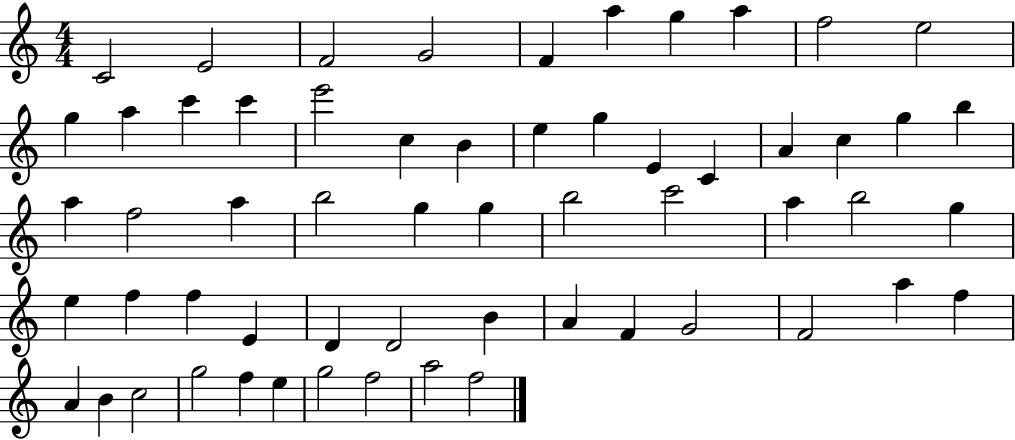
{
  \clef treble
  \numericTimeSignature
  \time 4/4
  \key c \major
  c'2 e'2 | f'2 g'2 | f'4 a''4 g''4 a''4 | f''2 e''2 | \break g''4 a''4 c'''4 c'''4 | e'''2 c''4 b'4 | e''4 g''4 e'4 c'4 | a'4 c''4 g''4 b''4 | \break a''4 f''2 a''4 | b''2 g''4 g''4 | b''2 c'''2 | a''4 b''2 g''4 | \break e''4 f''4 f''4 e'4 | d'4 d'2 b'4 | a'4 f'4 g'2 | f'2 a''4 f''4 | \break a'4 b'4 c''2 | g''2 f''4 e''4 | g''2 f''2 | a''2 f''2 | \break \bar "|."
}